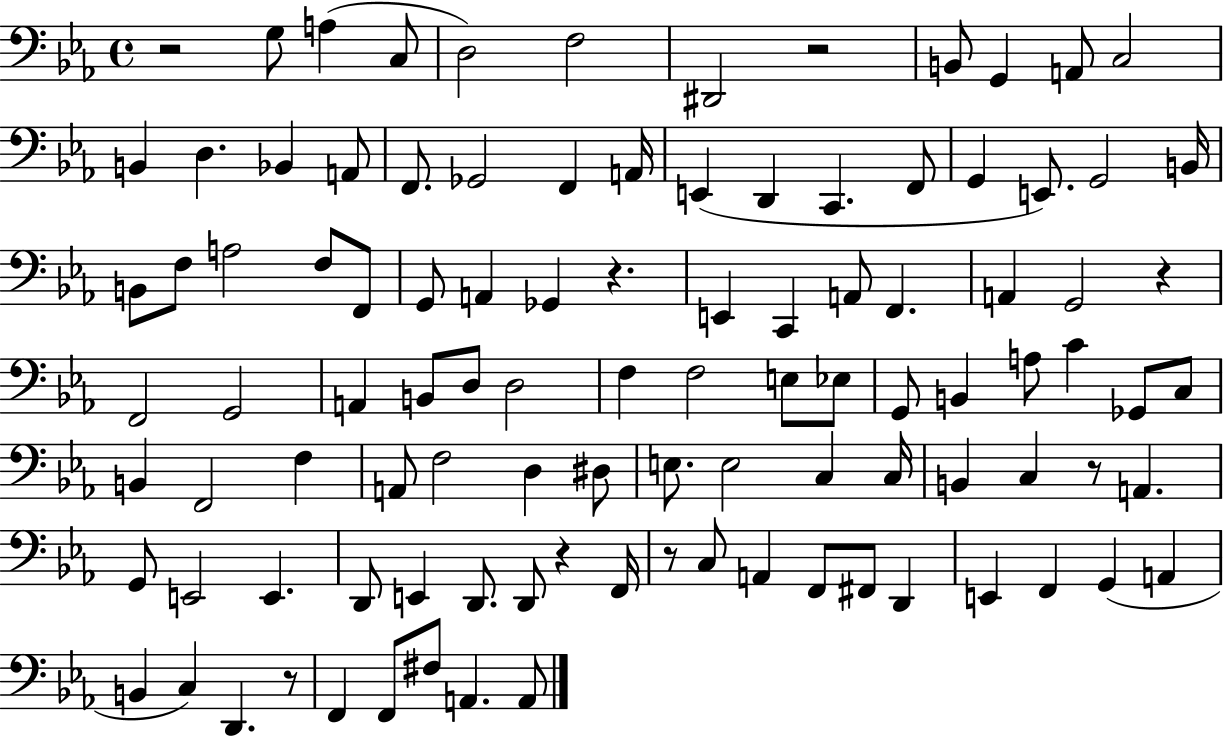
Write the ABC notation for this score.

X:1
T:
M:C
L:1/8
K:Eb clef=bass
z4 G, (=A,2 C, | D,4) F,4 | ^D,,4 z4 | =B,, G,,2 =A,, C,4 |
=B,,2 D,3 _B,,2 =A,, | F,,3/2 _G,,4 F,,2 =A,,/2 | (=E,,2 D,,2 C,,3 F,, | G,,2 =E,,3/2) G,,4 =B,,/2 |
=B,, F, =A,4 F, F,, | G,, =A,,2 _G,,2 z3 | =E,,2 C,,2 =A,, F,,3 | =A,,2 G,,4 z2 |
F,,4 G,,4 | =A,,2 =B,, D, D,4 | F,2 F,4 =E, _E, | G,, =B,,2 =A, C2 _G,, C, |
=B,,2 F,,4 F,2 | =A,, F,4 D,2 ^D, | =E,3/2 =E,4 C,2 C,/2 | =B,,2 C,2 z =A,,3 |
G,, =E,,4 =E,,3 | D,, =E,,2 D,,3/2 D,, z2 F,,/2 | z C, =A,,2 F,, ^F,, D,,2 | =E,,2 F,,2 (G,,2 =A,,2 |
=B,,2 C,2) D,,3 z | F,,2 F,, ^F, =A,,3 =A,, |]